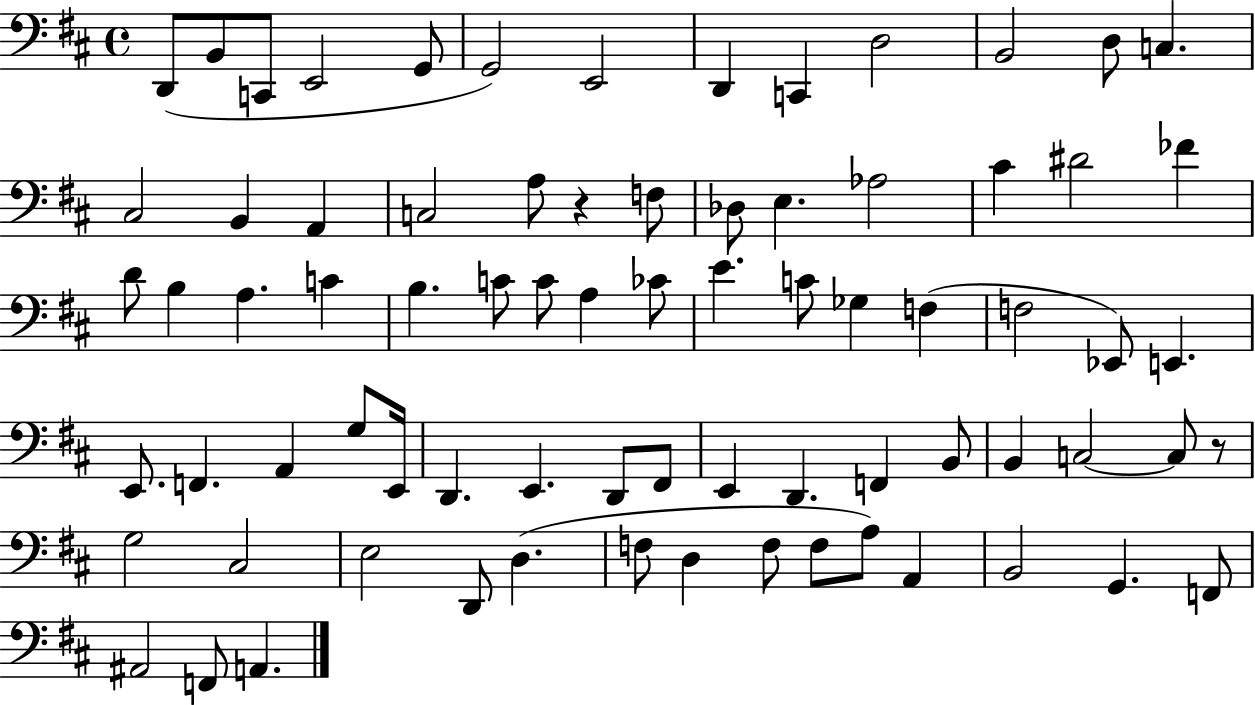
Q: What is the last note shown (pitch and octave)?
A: A2